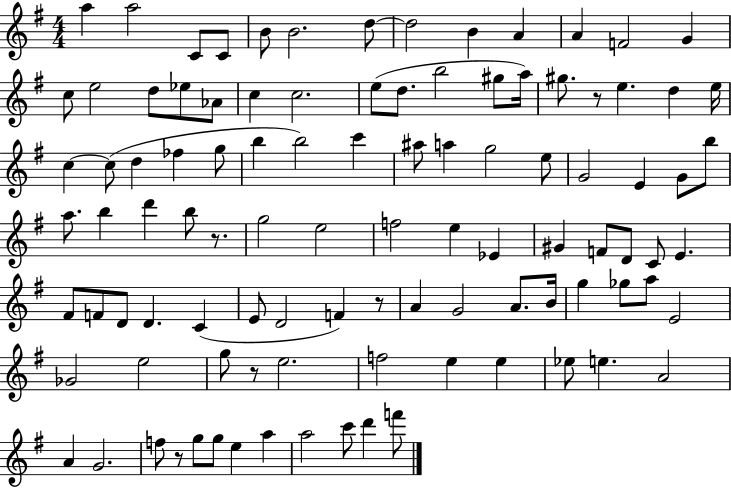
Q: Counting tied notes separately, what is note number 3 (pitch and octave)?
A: C4